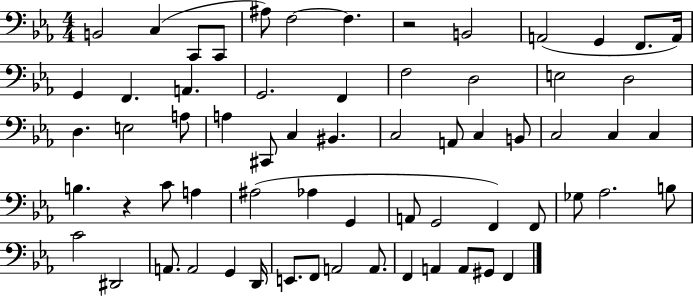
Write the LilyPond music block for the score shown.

{
  \clef bass
  \numericTimeSignature
  \time 4/4
  \key ees \major
  b,2 c4( c,8 c,8 | ais8) f2~ f4. | r2 b,2 | a,2( g,4 f,8. a,16) | \break g,4 f,4. a,4. | g,2. f,4 | f2 d2 | e2 d2 | \break d4. e2 a8 | a4 cis,8 c4 bis,4. | c2 a,8 c4 b,8 | c2 c4 c4 | \break b4. r4 c'8 a4 | ais2( aes4 g,4 | a,8 g,2 f,4) f,8 | ges8 aes2. b8 | \break c'2 dis,2 | a,8. a,2 g,4 d,16 | e,8. f,8 a,2 a,8. | f,4 a,4 a,8 gis,8 f,4 | \break \bar "|."
}